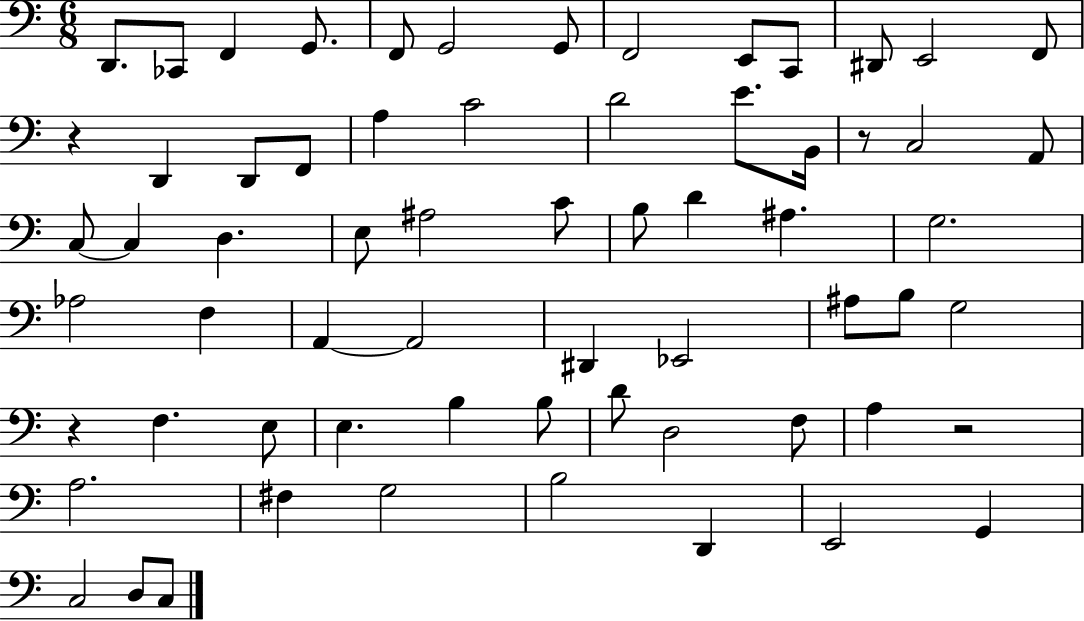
X:1
T:
M:6/8
L:1/8
K:C clef=bass
D,,3/2 _C,, F,,2 G,,3/2 | F,, G,,4 G,, | F,,4 E,, C,, | ^D,, E,,4 F,, |
z2 D,,2 D,, F,, | A,2 C4 | D4 E3/2 B,,/2 | z C,4 A,, |
C,- C,2 D,3 | E, ^A,4 C | B, D2 ^A,3 | G,6 |
_A,4 F,2 | A,,2- A,,4 | ^D,,2 _E,,4 | ^A, B, G,4 |
z2 F,3 E, | E,3 B,2 B, | D D,4 F, | A,2 z4 |
A,6 | ^F,2 G,4 | B,4 D,,2 | E,,4 G,,2 |
C,4 D, C, |]